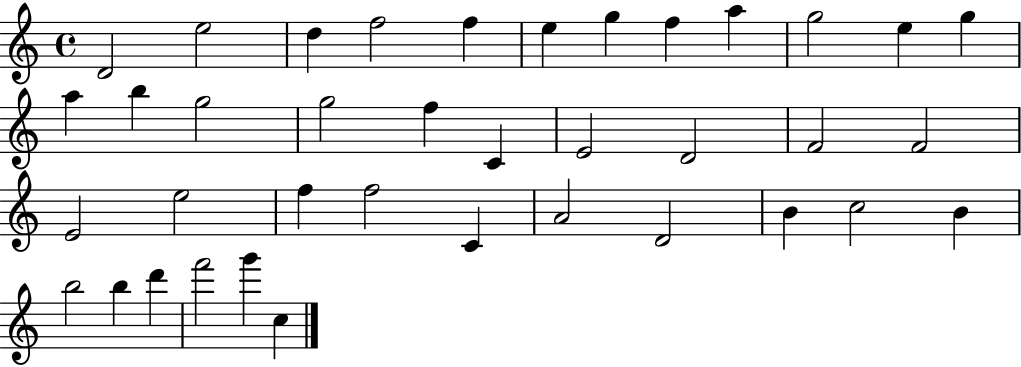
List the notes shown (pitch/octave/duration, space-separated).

D4/h E5/h D5/q F5/h F5/q E5/q G5/q F5/q A5/q G5/h E5/q G5/q A5/q B5/q G5/h G5/h F5/q C4/q E4/h D4/h F4/h F4/h E4/h E5/h F5/q F5/h C4/q A4/h D4/h B4/q C5/h B4/q B5/h B5/q D6/q F6/h G6/q C5/q